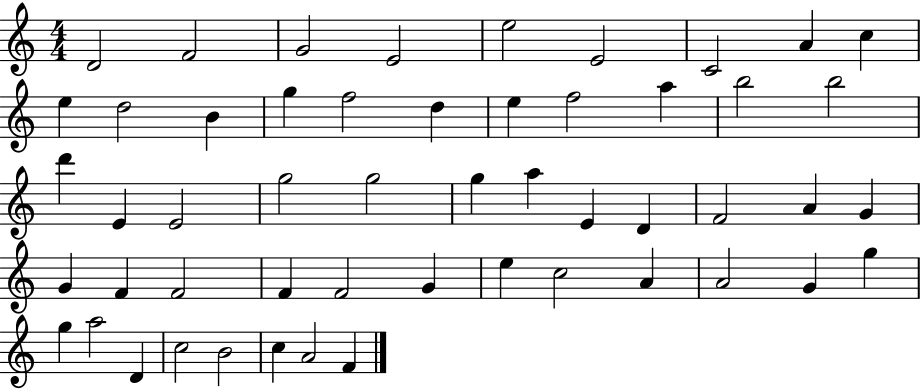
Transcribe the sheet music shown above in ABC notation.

X:1
T:
M:4/4
L:1/8
K:C
D4 F4 | G4 E4 | e4 E4 | C4 A2 c2 |
e2 d4 B2 | g2 f4 d2 | e2 f4 a2 | b4 b4 |
d'2 E2 E4 | g4 g4 | g2 a2 E2 D2 | F4 A2 G2 |
G2 F2 F4 | F2 F4 G2 | e2 c4 A2 | A4 G2 g2 |
g2 a4 D2 | c4 B4 | c2 A4 F2 |]